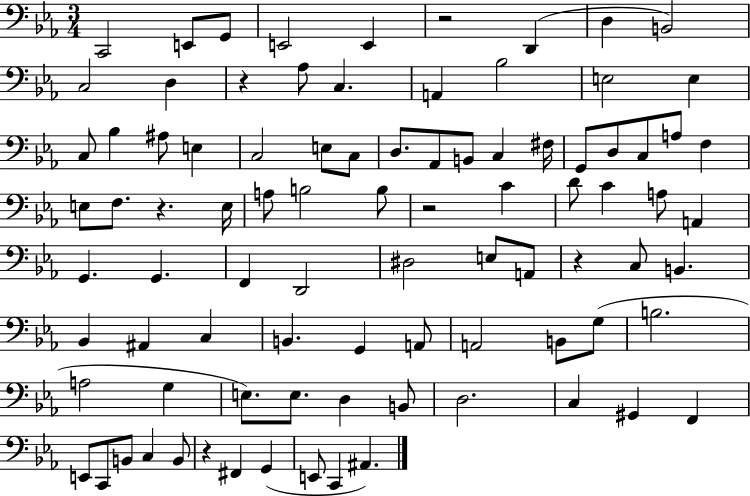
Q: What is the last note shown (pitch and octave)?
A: A#2